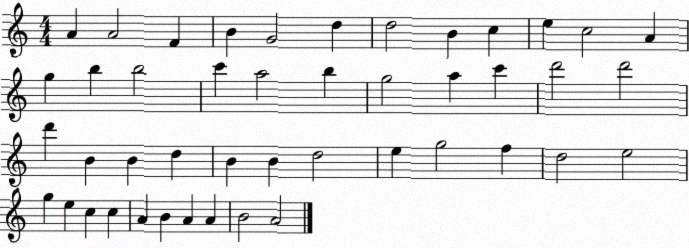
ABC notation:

X:1
T:
M:4/4
L:1/8
K:C
A2 A4 F2 | B2 G4 d2 | d4 B2 c2 | e2 c4 A2 |
g2 b2 b4 | c'2 a4 b2 | g4 a2 c'2 | d'4 d'4 |
d'2 B2 B2 d2 | B2 B2 d4 | e2 g4 f2 | d4 e4 |
g2 e2 c2 c2 | A2 B2 A2 A2 | B4 A4 |]